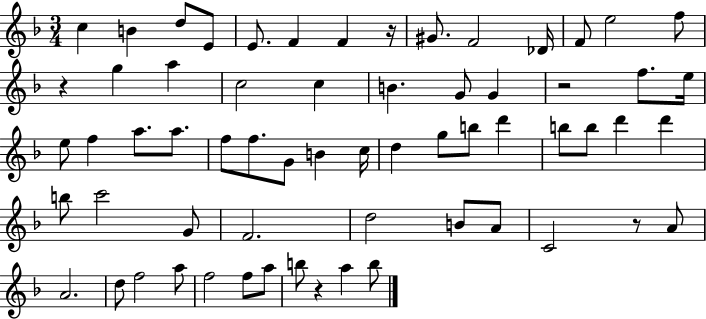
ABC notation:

X:1
T:
M:3/4
L:1/8
K:F
c2 =B2 d E | E3/2 F2 F2 z/2 | ^G3/2 F4 _D/2 | F e4 f |
z2 g2 a2 | c4 c2 | =B3 G G2 | z4 f3/2 e/2 |
e f2 a3/2 a3/2 | f f3/2 G =B2 c/2 | d2 g =b d'2 | =b =b d'2 d'2 |
=b c'4 G | F6 | d4 =B A | C4 z A |
A6 | d f4 a | f4 f a | =b z2 a2 =b |]